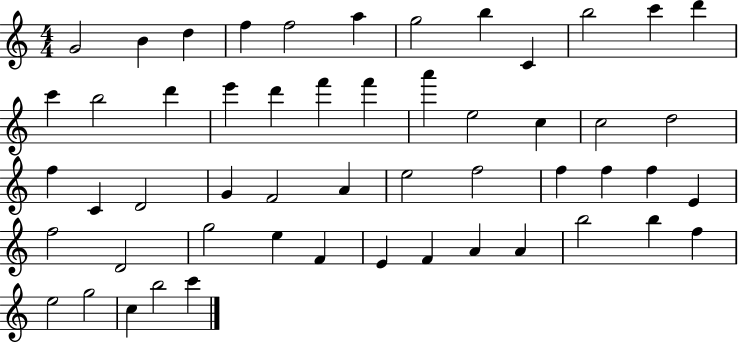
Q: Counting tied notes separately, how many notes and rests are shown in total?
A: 53